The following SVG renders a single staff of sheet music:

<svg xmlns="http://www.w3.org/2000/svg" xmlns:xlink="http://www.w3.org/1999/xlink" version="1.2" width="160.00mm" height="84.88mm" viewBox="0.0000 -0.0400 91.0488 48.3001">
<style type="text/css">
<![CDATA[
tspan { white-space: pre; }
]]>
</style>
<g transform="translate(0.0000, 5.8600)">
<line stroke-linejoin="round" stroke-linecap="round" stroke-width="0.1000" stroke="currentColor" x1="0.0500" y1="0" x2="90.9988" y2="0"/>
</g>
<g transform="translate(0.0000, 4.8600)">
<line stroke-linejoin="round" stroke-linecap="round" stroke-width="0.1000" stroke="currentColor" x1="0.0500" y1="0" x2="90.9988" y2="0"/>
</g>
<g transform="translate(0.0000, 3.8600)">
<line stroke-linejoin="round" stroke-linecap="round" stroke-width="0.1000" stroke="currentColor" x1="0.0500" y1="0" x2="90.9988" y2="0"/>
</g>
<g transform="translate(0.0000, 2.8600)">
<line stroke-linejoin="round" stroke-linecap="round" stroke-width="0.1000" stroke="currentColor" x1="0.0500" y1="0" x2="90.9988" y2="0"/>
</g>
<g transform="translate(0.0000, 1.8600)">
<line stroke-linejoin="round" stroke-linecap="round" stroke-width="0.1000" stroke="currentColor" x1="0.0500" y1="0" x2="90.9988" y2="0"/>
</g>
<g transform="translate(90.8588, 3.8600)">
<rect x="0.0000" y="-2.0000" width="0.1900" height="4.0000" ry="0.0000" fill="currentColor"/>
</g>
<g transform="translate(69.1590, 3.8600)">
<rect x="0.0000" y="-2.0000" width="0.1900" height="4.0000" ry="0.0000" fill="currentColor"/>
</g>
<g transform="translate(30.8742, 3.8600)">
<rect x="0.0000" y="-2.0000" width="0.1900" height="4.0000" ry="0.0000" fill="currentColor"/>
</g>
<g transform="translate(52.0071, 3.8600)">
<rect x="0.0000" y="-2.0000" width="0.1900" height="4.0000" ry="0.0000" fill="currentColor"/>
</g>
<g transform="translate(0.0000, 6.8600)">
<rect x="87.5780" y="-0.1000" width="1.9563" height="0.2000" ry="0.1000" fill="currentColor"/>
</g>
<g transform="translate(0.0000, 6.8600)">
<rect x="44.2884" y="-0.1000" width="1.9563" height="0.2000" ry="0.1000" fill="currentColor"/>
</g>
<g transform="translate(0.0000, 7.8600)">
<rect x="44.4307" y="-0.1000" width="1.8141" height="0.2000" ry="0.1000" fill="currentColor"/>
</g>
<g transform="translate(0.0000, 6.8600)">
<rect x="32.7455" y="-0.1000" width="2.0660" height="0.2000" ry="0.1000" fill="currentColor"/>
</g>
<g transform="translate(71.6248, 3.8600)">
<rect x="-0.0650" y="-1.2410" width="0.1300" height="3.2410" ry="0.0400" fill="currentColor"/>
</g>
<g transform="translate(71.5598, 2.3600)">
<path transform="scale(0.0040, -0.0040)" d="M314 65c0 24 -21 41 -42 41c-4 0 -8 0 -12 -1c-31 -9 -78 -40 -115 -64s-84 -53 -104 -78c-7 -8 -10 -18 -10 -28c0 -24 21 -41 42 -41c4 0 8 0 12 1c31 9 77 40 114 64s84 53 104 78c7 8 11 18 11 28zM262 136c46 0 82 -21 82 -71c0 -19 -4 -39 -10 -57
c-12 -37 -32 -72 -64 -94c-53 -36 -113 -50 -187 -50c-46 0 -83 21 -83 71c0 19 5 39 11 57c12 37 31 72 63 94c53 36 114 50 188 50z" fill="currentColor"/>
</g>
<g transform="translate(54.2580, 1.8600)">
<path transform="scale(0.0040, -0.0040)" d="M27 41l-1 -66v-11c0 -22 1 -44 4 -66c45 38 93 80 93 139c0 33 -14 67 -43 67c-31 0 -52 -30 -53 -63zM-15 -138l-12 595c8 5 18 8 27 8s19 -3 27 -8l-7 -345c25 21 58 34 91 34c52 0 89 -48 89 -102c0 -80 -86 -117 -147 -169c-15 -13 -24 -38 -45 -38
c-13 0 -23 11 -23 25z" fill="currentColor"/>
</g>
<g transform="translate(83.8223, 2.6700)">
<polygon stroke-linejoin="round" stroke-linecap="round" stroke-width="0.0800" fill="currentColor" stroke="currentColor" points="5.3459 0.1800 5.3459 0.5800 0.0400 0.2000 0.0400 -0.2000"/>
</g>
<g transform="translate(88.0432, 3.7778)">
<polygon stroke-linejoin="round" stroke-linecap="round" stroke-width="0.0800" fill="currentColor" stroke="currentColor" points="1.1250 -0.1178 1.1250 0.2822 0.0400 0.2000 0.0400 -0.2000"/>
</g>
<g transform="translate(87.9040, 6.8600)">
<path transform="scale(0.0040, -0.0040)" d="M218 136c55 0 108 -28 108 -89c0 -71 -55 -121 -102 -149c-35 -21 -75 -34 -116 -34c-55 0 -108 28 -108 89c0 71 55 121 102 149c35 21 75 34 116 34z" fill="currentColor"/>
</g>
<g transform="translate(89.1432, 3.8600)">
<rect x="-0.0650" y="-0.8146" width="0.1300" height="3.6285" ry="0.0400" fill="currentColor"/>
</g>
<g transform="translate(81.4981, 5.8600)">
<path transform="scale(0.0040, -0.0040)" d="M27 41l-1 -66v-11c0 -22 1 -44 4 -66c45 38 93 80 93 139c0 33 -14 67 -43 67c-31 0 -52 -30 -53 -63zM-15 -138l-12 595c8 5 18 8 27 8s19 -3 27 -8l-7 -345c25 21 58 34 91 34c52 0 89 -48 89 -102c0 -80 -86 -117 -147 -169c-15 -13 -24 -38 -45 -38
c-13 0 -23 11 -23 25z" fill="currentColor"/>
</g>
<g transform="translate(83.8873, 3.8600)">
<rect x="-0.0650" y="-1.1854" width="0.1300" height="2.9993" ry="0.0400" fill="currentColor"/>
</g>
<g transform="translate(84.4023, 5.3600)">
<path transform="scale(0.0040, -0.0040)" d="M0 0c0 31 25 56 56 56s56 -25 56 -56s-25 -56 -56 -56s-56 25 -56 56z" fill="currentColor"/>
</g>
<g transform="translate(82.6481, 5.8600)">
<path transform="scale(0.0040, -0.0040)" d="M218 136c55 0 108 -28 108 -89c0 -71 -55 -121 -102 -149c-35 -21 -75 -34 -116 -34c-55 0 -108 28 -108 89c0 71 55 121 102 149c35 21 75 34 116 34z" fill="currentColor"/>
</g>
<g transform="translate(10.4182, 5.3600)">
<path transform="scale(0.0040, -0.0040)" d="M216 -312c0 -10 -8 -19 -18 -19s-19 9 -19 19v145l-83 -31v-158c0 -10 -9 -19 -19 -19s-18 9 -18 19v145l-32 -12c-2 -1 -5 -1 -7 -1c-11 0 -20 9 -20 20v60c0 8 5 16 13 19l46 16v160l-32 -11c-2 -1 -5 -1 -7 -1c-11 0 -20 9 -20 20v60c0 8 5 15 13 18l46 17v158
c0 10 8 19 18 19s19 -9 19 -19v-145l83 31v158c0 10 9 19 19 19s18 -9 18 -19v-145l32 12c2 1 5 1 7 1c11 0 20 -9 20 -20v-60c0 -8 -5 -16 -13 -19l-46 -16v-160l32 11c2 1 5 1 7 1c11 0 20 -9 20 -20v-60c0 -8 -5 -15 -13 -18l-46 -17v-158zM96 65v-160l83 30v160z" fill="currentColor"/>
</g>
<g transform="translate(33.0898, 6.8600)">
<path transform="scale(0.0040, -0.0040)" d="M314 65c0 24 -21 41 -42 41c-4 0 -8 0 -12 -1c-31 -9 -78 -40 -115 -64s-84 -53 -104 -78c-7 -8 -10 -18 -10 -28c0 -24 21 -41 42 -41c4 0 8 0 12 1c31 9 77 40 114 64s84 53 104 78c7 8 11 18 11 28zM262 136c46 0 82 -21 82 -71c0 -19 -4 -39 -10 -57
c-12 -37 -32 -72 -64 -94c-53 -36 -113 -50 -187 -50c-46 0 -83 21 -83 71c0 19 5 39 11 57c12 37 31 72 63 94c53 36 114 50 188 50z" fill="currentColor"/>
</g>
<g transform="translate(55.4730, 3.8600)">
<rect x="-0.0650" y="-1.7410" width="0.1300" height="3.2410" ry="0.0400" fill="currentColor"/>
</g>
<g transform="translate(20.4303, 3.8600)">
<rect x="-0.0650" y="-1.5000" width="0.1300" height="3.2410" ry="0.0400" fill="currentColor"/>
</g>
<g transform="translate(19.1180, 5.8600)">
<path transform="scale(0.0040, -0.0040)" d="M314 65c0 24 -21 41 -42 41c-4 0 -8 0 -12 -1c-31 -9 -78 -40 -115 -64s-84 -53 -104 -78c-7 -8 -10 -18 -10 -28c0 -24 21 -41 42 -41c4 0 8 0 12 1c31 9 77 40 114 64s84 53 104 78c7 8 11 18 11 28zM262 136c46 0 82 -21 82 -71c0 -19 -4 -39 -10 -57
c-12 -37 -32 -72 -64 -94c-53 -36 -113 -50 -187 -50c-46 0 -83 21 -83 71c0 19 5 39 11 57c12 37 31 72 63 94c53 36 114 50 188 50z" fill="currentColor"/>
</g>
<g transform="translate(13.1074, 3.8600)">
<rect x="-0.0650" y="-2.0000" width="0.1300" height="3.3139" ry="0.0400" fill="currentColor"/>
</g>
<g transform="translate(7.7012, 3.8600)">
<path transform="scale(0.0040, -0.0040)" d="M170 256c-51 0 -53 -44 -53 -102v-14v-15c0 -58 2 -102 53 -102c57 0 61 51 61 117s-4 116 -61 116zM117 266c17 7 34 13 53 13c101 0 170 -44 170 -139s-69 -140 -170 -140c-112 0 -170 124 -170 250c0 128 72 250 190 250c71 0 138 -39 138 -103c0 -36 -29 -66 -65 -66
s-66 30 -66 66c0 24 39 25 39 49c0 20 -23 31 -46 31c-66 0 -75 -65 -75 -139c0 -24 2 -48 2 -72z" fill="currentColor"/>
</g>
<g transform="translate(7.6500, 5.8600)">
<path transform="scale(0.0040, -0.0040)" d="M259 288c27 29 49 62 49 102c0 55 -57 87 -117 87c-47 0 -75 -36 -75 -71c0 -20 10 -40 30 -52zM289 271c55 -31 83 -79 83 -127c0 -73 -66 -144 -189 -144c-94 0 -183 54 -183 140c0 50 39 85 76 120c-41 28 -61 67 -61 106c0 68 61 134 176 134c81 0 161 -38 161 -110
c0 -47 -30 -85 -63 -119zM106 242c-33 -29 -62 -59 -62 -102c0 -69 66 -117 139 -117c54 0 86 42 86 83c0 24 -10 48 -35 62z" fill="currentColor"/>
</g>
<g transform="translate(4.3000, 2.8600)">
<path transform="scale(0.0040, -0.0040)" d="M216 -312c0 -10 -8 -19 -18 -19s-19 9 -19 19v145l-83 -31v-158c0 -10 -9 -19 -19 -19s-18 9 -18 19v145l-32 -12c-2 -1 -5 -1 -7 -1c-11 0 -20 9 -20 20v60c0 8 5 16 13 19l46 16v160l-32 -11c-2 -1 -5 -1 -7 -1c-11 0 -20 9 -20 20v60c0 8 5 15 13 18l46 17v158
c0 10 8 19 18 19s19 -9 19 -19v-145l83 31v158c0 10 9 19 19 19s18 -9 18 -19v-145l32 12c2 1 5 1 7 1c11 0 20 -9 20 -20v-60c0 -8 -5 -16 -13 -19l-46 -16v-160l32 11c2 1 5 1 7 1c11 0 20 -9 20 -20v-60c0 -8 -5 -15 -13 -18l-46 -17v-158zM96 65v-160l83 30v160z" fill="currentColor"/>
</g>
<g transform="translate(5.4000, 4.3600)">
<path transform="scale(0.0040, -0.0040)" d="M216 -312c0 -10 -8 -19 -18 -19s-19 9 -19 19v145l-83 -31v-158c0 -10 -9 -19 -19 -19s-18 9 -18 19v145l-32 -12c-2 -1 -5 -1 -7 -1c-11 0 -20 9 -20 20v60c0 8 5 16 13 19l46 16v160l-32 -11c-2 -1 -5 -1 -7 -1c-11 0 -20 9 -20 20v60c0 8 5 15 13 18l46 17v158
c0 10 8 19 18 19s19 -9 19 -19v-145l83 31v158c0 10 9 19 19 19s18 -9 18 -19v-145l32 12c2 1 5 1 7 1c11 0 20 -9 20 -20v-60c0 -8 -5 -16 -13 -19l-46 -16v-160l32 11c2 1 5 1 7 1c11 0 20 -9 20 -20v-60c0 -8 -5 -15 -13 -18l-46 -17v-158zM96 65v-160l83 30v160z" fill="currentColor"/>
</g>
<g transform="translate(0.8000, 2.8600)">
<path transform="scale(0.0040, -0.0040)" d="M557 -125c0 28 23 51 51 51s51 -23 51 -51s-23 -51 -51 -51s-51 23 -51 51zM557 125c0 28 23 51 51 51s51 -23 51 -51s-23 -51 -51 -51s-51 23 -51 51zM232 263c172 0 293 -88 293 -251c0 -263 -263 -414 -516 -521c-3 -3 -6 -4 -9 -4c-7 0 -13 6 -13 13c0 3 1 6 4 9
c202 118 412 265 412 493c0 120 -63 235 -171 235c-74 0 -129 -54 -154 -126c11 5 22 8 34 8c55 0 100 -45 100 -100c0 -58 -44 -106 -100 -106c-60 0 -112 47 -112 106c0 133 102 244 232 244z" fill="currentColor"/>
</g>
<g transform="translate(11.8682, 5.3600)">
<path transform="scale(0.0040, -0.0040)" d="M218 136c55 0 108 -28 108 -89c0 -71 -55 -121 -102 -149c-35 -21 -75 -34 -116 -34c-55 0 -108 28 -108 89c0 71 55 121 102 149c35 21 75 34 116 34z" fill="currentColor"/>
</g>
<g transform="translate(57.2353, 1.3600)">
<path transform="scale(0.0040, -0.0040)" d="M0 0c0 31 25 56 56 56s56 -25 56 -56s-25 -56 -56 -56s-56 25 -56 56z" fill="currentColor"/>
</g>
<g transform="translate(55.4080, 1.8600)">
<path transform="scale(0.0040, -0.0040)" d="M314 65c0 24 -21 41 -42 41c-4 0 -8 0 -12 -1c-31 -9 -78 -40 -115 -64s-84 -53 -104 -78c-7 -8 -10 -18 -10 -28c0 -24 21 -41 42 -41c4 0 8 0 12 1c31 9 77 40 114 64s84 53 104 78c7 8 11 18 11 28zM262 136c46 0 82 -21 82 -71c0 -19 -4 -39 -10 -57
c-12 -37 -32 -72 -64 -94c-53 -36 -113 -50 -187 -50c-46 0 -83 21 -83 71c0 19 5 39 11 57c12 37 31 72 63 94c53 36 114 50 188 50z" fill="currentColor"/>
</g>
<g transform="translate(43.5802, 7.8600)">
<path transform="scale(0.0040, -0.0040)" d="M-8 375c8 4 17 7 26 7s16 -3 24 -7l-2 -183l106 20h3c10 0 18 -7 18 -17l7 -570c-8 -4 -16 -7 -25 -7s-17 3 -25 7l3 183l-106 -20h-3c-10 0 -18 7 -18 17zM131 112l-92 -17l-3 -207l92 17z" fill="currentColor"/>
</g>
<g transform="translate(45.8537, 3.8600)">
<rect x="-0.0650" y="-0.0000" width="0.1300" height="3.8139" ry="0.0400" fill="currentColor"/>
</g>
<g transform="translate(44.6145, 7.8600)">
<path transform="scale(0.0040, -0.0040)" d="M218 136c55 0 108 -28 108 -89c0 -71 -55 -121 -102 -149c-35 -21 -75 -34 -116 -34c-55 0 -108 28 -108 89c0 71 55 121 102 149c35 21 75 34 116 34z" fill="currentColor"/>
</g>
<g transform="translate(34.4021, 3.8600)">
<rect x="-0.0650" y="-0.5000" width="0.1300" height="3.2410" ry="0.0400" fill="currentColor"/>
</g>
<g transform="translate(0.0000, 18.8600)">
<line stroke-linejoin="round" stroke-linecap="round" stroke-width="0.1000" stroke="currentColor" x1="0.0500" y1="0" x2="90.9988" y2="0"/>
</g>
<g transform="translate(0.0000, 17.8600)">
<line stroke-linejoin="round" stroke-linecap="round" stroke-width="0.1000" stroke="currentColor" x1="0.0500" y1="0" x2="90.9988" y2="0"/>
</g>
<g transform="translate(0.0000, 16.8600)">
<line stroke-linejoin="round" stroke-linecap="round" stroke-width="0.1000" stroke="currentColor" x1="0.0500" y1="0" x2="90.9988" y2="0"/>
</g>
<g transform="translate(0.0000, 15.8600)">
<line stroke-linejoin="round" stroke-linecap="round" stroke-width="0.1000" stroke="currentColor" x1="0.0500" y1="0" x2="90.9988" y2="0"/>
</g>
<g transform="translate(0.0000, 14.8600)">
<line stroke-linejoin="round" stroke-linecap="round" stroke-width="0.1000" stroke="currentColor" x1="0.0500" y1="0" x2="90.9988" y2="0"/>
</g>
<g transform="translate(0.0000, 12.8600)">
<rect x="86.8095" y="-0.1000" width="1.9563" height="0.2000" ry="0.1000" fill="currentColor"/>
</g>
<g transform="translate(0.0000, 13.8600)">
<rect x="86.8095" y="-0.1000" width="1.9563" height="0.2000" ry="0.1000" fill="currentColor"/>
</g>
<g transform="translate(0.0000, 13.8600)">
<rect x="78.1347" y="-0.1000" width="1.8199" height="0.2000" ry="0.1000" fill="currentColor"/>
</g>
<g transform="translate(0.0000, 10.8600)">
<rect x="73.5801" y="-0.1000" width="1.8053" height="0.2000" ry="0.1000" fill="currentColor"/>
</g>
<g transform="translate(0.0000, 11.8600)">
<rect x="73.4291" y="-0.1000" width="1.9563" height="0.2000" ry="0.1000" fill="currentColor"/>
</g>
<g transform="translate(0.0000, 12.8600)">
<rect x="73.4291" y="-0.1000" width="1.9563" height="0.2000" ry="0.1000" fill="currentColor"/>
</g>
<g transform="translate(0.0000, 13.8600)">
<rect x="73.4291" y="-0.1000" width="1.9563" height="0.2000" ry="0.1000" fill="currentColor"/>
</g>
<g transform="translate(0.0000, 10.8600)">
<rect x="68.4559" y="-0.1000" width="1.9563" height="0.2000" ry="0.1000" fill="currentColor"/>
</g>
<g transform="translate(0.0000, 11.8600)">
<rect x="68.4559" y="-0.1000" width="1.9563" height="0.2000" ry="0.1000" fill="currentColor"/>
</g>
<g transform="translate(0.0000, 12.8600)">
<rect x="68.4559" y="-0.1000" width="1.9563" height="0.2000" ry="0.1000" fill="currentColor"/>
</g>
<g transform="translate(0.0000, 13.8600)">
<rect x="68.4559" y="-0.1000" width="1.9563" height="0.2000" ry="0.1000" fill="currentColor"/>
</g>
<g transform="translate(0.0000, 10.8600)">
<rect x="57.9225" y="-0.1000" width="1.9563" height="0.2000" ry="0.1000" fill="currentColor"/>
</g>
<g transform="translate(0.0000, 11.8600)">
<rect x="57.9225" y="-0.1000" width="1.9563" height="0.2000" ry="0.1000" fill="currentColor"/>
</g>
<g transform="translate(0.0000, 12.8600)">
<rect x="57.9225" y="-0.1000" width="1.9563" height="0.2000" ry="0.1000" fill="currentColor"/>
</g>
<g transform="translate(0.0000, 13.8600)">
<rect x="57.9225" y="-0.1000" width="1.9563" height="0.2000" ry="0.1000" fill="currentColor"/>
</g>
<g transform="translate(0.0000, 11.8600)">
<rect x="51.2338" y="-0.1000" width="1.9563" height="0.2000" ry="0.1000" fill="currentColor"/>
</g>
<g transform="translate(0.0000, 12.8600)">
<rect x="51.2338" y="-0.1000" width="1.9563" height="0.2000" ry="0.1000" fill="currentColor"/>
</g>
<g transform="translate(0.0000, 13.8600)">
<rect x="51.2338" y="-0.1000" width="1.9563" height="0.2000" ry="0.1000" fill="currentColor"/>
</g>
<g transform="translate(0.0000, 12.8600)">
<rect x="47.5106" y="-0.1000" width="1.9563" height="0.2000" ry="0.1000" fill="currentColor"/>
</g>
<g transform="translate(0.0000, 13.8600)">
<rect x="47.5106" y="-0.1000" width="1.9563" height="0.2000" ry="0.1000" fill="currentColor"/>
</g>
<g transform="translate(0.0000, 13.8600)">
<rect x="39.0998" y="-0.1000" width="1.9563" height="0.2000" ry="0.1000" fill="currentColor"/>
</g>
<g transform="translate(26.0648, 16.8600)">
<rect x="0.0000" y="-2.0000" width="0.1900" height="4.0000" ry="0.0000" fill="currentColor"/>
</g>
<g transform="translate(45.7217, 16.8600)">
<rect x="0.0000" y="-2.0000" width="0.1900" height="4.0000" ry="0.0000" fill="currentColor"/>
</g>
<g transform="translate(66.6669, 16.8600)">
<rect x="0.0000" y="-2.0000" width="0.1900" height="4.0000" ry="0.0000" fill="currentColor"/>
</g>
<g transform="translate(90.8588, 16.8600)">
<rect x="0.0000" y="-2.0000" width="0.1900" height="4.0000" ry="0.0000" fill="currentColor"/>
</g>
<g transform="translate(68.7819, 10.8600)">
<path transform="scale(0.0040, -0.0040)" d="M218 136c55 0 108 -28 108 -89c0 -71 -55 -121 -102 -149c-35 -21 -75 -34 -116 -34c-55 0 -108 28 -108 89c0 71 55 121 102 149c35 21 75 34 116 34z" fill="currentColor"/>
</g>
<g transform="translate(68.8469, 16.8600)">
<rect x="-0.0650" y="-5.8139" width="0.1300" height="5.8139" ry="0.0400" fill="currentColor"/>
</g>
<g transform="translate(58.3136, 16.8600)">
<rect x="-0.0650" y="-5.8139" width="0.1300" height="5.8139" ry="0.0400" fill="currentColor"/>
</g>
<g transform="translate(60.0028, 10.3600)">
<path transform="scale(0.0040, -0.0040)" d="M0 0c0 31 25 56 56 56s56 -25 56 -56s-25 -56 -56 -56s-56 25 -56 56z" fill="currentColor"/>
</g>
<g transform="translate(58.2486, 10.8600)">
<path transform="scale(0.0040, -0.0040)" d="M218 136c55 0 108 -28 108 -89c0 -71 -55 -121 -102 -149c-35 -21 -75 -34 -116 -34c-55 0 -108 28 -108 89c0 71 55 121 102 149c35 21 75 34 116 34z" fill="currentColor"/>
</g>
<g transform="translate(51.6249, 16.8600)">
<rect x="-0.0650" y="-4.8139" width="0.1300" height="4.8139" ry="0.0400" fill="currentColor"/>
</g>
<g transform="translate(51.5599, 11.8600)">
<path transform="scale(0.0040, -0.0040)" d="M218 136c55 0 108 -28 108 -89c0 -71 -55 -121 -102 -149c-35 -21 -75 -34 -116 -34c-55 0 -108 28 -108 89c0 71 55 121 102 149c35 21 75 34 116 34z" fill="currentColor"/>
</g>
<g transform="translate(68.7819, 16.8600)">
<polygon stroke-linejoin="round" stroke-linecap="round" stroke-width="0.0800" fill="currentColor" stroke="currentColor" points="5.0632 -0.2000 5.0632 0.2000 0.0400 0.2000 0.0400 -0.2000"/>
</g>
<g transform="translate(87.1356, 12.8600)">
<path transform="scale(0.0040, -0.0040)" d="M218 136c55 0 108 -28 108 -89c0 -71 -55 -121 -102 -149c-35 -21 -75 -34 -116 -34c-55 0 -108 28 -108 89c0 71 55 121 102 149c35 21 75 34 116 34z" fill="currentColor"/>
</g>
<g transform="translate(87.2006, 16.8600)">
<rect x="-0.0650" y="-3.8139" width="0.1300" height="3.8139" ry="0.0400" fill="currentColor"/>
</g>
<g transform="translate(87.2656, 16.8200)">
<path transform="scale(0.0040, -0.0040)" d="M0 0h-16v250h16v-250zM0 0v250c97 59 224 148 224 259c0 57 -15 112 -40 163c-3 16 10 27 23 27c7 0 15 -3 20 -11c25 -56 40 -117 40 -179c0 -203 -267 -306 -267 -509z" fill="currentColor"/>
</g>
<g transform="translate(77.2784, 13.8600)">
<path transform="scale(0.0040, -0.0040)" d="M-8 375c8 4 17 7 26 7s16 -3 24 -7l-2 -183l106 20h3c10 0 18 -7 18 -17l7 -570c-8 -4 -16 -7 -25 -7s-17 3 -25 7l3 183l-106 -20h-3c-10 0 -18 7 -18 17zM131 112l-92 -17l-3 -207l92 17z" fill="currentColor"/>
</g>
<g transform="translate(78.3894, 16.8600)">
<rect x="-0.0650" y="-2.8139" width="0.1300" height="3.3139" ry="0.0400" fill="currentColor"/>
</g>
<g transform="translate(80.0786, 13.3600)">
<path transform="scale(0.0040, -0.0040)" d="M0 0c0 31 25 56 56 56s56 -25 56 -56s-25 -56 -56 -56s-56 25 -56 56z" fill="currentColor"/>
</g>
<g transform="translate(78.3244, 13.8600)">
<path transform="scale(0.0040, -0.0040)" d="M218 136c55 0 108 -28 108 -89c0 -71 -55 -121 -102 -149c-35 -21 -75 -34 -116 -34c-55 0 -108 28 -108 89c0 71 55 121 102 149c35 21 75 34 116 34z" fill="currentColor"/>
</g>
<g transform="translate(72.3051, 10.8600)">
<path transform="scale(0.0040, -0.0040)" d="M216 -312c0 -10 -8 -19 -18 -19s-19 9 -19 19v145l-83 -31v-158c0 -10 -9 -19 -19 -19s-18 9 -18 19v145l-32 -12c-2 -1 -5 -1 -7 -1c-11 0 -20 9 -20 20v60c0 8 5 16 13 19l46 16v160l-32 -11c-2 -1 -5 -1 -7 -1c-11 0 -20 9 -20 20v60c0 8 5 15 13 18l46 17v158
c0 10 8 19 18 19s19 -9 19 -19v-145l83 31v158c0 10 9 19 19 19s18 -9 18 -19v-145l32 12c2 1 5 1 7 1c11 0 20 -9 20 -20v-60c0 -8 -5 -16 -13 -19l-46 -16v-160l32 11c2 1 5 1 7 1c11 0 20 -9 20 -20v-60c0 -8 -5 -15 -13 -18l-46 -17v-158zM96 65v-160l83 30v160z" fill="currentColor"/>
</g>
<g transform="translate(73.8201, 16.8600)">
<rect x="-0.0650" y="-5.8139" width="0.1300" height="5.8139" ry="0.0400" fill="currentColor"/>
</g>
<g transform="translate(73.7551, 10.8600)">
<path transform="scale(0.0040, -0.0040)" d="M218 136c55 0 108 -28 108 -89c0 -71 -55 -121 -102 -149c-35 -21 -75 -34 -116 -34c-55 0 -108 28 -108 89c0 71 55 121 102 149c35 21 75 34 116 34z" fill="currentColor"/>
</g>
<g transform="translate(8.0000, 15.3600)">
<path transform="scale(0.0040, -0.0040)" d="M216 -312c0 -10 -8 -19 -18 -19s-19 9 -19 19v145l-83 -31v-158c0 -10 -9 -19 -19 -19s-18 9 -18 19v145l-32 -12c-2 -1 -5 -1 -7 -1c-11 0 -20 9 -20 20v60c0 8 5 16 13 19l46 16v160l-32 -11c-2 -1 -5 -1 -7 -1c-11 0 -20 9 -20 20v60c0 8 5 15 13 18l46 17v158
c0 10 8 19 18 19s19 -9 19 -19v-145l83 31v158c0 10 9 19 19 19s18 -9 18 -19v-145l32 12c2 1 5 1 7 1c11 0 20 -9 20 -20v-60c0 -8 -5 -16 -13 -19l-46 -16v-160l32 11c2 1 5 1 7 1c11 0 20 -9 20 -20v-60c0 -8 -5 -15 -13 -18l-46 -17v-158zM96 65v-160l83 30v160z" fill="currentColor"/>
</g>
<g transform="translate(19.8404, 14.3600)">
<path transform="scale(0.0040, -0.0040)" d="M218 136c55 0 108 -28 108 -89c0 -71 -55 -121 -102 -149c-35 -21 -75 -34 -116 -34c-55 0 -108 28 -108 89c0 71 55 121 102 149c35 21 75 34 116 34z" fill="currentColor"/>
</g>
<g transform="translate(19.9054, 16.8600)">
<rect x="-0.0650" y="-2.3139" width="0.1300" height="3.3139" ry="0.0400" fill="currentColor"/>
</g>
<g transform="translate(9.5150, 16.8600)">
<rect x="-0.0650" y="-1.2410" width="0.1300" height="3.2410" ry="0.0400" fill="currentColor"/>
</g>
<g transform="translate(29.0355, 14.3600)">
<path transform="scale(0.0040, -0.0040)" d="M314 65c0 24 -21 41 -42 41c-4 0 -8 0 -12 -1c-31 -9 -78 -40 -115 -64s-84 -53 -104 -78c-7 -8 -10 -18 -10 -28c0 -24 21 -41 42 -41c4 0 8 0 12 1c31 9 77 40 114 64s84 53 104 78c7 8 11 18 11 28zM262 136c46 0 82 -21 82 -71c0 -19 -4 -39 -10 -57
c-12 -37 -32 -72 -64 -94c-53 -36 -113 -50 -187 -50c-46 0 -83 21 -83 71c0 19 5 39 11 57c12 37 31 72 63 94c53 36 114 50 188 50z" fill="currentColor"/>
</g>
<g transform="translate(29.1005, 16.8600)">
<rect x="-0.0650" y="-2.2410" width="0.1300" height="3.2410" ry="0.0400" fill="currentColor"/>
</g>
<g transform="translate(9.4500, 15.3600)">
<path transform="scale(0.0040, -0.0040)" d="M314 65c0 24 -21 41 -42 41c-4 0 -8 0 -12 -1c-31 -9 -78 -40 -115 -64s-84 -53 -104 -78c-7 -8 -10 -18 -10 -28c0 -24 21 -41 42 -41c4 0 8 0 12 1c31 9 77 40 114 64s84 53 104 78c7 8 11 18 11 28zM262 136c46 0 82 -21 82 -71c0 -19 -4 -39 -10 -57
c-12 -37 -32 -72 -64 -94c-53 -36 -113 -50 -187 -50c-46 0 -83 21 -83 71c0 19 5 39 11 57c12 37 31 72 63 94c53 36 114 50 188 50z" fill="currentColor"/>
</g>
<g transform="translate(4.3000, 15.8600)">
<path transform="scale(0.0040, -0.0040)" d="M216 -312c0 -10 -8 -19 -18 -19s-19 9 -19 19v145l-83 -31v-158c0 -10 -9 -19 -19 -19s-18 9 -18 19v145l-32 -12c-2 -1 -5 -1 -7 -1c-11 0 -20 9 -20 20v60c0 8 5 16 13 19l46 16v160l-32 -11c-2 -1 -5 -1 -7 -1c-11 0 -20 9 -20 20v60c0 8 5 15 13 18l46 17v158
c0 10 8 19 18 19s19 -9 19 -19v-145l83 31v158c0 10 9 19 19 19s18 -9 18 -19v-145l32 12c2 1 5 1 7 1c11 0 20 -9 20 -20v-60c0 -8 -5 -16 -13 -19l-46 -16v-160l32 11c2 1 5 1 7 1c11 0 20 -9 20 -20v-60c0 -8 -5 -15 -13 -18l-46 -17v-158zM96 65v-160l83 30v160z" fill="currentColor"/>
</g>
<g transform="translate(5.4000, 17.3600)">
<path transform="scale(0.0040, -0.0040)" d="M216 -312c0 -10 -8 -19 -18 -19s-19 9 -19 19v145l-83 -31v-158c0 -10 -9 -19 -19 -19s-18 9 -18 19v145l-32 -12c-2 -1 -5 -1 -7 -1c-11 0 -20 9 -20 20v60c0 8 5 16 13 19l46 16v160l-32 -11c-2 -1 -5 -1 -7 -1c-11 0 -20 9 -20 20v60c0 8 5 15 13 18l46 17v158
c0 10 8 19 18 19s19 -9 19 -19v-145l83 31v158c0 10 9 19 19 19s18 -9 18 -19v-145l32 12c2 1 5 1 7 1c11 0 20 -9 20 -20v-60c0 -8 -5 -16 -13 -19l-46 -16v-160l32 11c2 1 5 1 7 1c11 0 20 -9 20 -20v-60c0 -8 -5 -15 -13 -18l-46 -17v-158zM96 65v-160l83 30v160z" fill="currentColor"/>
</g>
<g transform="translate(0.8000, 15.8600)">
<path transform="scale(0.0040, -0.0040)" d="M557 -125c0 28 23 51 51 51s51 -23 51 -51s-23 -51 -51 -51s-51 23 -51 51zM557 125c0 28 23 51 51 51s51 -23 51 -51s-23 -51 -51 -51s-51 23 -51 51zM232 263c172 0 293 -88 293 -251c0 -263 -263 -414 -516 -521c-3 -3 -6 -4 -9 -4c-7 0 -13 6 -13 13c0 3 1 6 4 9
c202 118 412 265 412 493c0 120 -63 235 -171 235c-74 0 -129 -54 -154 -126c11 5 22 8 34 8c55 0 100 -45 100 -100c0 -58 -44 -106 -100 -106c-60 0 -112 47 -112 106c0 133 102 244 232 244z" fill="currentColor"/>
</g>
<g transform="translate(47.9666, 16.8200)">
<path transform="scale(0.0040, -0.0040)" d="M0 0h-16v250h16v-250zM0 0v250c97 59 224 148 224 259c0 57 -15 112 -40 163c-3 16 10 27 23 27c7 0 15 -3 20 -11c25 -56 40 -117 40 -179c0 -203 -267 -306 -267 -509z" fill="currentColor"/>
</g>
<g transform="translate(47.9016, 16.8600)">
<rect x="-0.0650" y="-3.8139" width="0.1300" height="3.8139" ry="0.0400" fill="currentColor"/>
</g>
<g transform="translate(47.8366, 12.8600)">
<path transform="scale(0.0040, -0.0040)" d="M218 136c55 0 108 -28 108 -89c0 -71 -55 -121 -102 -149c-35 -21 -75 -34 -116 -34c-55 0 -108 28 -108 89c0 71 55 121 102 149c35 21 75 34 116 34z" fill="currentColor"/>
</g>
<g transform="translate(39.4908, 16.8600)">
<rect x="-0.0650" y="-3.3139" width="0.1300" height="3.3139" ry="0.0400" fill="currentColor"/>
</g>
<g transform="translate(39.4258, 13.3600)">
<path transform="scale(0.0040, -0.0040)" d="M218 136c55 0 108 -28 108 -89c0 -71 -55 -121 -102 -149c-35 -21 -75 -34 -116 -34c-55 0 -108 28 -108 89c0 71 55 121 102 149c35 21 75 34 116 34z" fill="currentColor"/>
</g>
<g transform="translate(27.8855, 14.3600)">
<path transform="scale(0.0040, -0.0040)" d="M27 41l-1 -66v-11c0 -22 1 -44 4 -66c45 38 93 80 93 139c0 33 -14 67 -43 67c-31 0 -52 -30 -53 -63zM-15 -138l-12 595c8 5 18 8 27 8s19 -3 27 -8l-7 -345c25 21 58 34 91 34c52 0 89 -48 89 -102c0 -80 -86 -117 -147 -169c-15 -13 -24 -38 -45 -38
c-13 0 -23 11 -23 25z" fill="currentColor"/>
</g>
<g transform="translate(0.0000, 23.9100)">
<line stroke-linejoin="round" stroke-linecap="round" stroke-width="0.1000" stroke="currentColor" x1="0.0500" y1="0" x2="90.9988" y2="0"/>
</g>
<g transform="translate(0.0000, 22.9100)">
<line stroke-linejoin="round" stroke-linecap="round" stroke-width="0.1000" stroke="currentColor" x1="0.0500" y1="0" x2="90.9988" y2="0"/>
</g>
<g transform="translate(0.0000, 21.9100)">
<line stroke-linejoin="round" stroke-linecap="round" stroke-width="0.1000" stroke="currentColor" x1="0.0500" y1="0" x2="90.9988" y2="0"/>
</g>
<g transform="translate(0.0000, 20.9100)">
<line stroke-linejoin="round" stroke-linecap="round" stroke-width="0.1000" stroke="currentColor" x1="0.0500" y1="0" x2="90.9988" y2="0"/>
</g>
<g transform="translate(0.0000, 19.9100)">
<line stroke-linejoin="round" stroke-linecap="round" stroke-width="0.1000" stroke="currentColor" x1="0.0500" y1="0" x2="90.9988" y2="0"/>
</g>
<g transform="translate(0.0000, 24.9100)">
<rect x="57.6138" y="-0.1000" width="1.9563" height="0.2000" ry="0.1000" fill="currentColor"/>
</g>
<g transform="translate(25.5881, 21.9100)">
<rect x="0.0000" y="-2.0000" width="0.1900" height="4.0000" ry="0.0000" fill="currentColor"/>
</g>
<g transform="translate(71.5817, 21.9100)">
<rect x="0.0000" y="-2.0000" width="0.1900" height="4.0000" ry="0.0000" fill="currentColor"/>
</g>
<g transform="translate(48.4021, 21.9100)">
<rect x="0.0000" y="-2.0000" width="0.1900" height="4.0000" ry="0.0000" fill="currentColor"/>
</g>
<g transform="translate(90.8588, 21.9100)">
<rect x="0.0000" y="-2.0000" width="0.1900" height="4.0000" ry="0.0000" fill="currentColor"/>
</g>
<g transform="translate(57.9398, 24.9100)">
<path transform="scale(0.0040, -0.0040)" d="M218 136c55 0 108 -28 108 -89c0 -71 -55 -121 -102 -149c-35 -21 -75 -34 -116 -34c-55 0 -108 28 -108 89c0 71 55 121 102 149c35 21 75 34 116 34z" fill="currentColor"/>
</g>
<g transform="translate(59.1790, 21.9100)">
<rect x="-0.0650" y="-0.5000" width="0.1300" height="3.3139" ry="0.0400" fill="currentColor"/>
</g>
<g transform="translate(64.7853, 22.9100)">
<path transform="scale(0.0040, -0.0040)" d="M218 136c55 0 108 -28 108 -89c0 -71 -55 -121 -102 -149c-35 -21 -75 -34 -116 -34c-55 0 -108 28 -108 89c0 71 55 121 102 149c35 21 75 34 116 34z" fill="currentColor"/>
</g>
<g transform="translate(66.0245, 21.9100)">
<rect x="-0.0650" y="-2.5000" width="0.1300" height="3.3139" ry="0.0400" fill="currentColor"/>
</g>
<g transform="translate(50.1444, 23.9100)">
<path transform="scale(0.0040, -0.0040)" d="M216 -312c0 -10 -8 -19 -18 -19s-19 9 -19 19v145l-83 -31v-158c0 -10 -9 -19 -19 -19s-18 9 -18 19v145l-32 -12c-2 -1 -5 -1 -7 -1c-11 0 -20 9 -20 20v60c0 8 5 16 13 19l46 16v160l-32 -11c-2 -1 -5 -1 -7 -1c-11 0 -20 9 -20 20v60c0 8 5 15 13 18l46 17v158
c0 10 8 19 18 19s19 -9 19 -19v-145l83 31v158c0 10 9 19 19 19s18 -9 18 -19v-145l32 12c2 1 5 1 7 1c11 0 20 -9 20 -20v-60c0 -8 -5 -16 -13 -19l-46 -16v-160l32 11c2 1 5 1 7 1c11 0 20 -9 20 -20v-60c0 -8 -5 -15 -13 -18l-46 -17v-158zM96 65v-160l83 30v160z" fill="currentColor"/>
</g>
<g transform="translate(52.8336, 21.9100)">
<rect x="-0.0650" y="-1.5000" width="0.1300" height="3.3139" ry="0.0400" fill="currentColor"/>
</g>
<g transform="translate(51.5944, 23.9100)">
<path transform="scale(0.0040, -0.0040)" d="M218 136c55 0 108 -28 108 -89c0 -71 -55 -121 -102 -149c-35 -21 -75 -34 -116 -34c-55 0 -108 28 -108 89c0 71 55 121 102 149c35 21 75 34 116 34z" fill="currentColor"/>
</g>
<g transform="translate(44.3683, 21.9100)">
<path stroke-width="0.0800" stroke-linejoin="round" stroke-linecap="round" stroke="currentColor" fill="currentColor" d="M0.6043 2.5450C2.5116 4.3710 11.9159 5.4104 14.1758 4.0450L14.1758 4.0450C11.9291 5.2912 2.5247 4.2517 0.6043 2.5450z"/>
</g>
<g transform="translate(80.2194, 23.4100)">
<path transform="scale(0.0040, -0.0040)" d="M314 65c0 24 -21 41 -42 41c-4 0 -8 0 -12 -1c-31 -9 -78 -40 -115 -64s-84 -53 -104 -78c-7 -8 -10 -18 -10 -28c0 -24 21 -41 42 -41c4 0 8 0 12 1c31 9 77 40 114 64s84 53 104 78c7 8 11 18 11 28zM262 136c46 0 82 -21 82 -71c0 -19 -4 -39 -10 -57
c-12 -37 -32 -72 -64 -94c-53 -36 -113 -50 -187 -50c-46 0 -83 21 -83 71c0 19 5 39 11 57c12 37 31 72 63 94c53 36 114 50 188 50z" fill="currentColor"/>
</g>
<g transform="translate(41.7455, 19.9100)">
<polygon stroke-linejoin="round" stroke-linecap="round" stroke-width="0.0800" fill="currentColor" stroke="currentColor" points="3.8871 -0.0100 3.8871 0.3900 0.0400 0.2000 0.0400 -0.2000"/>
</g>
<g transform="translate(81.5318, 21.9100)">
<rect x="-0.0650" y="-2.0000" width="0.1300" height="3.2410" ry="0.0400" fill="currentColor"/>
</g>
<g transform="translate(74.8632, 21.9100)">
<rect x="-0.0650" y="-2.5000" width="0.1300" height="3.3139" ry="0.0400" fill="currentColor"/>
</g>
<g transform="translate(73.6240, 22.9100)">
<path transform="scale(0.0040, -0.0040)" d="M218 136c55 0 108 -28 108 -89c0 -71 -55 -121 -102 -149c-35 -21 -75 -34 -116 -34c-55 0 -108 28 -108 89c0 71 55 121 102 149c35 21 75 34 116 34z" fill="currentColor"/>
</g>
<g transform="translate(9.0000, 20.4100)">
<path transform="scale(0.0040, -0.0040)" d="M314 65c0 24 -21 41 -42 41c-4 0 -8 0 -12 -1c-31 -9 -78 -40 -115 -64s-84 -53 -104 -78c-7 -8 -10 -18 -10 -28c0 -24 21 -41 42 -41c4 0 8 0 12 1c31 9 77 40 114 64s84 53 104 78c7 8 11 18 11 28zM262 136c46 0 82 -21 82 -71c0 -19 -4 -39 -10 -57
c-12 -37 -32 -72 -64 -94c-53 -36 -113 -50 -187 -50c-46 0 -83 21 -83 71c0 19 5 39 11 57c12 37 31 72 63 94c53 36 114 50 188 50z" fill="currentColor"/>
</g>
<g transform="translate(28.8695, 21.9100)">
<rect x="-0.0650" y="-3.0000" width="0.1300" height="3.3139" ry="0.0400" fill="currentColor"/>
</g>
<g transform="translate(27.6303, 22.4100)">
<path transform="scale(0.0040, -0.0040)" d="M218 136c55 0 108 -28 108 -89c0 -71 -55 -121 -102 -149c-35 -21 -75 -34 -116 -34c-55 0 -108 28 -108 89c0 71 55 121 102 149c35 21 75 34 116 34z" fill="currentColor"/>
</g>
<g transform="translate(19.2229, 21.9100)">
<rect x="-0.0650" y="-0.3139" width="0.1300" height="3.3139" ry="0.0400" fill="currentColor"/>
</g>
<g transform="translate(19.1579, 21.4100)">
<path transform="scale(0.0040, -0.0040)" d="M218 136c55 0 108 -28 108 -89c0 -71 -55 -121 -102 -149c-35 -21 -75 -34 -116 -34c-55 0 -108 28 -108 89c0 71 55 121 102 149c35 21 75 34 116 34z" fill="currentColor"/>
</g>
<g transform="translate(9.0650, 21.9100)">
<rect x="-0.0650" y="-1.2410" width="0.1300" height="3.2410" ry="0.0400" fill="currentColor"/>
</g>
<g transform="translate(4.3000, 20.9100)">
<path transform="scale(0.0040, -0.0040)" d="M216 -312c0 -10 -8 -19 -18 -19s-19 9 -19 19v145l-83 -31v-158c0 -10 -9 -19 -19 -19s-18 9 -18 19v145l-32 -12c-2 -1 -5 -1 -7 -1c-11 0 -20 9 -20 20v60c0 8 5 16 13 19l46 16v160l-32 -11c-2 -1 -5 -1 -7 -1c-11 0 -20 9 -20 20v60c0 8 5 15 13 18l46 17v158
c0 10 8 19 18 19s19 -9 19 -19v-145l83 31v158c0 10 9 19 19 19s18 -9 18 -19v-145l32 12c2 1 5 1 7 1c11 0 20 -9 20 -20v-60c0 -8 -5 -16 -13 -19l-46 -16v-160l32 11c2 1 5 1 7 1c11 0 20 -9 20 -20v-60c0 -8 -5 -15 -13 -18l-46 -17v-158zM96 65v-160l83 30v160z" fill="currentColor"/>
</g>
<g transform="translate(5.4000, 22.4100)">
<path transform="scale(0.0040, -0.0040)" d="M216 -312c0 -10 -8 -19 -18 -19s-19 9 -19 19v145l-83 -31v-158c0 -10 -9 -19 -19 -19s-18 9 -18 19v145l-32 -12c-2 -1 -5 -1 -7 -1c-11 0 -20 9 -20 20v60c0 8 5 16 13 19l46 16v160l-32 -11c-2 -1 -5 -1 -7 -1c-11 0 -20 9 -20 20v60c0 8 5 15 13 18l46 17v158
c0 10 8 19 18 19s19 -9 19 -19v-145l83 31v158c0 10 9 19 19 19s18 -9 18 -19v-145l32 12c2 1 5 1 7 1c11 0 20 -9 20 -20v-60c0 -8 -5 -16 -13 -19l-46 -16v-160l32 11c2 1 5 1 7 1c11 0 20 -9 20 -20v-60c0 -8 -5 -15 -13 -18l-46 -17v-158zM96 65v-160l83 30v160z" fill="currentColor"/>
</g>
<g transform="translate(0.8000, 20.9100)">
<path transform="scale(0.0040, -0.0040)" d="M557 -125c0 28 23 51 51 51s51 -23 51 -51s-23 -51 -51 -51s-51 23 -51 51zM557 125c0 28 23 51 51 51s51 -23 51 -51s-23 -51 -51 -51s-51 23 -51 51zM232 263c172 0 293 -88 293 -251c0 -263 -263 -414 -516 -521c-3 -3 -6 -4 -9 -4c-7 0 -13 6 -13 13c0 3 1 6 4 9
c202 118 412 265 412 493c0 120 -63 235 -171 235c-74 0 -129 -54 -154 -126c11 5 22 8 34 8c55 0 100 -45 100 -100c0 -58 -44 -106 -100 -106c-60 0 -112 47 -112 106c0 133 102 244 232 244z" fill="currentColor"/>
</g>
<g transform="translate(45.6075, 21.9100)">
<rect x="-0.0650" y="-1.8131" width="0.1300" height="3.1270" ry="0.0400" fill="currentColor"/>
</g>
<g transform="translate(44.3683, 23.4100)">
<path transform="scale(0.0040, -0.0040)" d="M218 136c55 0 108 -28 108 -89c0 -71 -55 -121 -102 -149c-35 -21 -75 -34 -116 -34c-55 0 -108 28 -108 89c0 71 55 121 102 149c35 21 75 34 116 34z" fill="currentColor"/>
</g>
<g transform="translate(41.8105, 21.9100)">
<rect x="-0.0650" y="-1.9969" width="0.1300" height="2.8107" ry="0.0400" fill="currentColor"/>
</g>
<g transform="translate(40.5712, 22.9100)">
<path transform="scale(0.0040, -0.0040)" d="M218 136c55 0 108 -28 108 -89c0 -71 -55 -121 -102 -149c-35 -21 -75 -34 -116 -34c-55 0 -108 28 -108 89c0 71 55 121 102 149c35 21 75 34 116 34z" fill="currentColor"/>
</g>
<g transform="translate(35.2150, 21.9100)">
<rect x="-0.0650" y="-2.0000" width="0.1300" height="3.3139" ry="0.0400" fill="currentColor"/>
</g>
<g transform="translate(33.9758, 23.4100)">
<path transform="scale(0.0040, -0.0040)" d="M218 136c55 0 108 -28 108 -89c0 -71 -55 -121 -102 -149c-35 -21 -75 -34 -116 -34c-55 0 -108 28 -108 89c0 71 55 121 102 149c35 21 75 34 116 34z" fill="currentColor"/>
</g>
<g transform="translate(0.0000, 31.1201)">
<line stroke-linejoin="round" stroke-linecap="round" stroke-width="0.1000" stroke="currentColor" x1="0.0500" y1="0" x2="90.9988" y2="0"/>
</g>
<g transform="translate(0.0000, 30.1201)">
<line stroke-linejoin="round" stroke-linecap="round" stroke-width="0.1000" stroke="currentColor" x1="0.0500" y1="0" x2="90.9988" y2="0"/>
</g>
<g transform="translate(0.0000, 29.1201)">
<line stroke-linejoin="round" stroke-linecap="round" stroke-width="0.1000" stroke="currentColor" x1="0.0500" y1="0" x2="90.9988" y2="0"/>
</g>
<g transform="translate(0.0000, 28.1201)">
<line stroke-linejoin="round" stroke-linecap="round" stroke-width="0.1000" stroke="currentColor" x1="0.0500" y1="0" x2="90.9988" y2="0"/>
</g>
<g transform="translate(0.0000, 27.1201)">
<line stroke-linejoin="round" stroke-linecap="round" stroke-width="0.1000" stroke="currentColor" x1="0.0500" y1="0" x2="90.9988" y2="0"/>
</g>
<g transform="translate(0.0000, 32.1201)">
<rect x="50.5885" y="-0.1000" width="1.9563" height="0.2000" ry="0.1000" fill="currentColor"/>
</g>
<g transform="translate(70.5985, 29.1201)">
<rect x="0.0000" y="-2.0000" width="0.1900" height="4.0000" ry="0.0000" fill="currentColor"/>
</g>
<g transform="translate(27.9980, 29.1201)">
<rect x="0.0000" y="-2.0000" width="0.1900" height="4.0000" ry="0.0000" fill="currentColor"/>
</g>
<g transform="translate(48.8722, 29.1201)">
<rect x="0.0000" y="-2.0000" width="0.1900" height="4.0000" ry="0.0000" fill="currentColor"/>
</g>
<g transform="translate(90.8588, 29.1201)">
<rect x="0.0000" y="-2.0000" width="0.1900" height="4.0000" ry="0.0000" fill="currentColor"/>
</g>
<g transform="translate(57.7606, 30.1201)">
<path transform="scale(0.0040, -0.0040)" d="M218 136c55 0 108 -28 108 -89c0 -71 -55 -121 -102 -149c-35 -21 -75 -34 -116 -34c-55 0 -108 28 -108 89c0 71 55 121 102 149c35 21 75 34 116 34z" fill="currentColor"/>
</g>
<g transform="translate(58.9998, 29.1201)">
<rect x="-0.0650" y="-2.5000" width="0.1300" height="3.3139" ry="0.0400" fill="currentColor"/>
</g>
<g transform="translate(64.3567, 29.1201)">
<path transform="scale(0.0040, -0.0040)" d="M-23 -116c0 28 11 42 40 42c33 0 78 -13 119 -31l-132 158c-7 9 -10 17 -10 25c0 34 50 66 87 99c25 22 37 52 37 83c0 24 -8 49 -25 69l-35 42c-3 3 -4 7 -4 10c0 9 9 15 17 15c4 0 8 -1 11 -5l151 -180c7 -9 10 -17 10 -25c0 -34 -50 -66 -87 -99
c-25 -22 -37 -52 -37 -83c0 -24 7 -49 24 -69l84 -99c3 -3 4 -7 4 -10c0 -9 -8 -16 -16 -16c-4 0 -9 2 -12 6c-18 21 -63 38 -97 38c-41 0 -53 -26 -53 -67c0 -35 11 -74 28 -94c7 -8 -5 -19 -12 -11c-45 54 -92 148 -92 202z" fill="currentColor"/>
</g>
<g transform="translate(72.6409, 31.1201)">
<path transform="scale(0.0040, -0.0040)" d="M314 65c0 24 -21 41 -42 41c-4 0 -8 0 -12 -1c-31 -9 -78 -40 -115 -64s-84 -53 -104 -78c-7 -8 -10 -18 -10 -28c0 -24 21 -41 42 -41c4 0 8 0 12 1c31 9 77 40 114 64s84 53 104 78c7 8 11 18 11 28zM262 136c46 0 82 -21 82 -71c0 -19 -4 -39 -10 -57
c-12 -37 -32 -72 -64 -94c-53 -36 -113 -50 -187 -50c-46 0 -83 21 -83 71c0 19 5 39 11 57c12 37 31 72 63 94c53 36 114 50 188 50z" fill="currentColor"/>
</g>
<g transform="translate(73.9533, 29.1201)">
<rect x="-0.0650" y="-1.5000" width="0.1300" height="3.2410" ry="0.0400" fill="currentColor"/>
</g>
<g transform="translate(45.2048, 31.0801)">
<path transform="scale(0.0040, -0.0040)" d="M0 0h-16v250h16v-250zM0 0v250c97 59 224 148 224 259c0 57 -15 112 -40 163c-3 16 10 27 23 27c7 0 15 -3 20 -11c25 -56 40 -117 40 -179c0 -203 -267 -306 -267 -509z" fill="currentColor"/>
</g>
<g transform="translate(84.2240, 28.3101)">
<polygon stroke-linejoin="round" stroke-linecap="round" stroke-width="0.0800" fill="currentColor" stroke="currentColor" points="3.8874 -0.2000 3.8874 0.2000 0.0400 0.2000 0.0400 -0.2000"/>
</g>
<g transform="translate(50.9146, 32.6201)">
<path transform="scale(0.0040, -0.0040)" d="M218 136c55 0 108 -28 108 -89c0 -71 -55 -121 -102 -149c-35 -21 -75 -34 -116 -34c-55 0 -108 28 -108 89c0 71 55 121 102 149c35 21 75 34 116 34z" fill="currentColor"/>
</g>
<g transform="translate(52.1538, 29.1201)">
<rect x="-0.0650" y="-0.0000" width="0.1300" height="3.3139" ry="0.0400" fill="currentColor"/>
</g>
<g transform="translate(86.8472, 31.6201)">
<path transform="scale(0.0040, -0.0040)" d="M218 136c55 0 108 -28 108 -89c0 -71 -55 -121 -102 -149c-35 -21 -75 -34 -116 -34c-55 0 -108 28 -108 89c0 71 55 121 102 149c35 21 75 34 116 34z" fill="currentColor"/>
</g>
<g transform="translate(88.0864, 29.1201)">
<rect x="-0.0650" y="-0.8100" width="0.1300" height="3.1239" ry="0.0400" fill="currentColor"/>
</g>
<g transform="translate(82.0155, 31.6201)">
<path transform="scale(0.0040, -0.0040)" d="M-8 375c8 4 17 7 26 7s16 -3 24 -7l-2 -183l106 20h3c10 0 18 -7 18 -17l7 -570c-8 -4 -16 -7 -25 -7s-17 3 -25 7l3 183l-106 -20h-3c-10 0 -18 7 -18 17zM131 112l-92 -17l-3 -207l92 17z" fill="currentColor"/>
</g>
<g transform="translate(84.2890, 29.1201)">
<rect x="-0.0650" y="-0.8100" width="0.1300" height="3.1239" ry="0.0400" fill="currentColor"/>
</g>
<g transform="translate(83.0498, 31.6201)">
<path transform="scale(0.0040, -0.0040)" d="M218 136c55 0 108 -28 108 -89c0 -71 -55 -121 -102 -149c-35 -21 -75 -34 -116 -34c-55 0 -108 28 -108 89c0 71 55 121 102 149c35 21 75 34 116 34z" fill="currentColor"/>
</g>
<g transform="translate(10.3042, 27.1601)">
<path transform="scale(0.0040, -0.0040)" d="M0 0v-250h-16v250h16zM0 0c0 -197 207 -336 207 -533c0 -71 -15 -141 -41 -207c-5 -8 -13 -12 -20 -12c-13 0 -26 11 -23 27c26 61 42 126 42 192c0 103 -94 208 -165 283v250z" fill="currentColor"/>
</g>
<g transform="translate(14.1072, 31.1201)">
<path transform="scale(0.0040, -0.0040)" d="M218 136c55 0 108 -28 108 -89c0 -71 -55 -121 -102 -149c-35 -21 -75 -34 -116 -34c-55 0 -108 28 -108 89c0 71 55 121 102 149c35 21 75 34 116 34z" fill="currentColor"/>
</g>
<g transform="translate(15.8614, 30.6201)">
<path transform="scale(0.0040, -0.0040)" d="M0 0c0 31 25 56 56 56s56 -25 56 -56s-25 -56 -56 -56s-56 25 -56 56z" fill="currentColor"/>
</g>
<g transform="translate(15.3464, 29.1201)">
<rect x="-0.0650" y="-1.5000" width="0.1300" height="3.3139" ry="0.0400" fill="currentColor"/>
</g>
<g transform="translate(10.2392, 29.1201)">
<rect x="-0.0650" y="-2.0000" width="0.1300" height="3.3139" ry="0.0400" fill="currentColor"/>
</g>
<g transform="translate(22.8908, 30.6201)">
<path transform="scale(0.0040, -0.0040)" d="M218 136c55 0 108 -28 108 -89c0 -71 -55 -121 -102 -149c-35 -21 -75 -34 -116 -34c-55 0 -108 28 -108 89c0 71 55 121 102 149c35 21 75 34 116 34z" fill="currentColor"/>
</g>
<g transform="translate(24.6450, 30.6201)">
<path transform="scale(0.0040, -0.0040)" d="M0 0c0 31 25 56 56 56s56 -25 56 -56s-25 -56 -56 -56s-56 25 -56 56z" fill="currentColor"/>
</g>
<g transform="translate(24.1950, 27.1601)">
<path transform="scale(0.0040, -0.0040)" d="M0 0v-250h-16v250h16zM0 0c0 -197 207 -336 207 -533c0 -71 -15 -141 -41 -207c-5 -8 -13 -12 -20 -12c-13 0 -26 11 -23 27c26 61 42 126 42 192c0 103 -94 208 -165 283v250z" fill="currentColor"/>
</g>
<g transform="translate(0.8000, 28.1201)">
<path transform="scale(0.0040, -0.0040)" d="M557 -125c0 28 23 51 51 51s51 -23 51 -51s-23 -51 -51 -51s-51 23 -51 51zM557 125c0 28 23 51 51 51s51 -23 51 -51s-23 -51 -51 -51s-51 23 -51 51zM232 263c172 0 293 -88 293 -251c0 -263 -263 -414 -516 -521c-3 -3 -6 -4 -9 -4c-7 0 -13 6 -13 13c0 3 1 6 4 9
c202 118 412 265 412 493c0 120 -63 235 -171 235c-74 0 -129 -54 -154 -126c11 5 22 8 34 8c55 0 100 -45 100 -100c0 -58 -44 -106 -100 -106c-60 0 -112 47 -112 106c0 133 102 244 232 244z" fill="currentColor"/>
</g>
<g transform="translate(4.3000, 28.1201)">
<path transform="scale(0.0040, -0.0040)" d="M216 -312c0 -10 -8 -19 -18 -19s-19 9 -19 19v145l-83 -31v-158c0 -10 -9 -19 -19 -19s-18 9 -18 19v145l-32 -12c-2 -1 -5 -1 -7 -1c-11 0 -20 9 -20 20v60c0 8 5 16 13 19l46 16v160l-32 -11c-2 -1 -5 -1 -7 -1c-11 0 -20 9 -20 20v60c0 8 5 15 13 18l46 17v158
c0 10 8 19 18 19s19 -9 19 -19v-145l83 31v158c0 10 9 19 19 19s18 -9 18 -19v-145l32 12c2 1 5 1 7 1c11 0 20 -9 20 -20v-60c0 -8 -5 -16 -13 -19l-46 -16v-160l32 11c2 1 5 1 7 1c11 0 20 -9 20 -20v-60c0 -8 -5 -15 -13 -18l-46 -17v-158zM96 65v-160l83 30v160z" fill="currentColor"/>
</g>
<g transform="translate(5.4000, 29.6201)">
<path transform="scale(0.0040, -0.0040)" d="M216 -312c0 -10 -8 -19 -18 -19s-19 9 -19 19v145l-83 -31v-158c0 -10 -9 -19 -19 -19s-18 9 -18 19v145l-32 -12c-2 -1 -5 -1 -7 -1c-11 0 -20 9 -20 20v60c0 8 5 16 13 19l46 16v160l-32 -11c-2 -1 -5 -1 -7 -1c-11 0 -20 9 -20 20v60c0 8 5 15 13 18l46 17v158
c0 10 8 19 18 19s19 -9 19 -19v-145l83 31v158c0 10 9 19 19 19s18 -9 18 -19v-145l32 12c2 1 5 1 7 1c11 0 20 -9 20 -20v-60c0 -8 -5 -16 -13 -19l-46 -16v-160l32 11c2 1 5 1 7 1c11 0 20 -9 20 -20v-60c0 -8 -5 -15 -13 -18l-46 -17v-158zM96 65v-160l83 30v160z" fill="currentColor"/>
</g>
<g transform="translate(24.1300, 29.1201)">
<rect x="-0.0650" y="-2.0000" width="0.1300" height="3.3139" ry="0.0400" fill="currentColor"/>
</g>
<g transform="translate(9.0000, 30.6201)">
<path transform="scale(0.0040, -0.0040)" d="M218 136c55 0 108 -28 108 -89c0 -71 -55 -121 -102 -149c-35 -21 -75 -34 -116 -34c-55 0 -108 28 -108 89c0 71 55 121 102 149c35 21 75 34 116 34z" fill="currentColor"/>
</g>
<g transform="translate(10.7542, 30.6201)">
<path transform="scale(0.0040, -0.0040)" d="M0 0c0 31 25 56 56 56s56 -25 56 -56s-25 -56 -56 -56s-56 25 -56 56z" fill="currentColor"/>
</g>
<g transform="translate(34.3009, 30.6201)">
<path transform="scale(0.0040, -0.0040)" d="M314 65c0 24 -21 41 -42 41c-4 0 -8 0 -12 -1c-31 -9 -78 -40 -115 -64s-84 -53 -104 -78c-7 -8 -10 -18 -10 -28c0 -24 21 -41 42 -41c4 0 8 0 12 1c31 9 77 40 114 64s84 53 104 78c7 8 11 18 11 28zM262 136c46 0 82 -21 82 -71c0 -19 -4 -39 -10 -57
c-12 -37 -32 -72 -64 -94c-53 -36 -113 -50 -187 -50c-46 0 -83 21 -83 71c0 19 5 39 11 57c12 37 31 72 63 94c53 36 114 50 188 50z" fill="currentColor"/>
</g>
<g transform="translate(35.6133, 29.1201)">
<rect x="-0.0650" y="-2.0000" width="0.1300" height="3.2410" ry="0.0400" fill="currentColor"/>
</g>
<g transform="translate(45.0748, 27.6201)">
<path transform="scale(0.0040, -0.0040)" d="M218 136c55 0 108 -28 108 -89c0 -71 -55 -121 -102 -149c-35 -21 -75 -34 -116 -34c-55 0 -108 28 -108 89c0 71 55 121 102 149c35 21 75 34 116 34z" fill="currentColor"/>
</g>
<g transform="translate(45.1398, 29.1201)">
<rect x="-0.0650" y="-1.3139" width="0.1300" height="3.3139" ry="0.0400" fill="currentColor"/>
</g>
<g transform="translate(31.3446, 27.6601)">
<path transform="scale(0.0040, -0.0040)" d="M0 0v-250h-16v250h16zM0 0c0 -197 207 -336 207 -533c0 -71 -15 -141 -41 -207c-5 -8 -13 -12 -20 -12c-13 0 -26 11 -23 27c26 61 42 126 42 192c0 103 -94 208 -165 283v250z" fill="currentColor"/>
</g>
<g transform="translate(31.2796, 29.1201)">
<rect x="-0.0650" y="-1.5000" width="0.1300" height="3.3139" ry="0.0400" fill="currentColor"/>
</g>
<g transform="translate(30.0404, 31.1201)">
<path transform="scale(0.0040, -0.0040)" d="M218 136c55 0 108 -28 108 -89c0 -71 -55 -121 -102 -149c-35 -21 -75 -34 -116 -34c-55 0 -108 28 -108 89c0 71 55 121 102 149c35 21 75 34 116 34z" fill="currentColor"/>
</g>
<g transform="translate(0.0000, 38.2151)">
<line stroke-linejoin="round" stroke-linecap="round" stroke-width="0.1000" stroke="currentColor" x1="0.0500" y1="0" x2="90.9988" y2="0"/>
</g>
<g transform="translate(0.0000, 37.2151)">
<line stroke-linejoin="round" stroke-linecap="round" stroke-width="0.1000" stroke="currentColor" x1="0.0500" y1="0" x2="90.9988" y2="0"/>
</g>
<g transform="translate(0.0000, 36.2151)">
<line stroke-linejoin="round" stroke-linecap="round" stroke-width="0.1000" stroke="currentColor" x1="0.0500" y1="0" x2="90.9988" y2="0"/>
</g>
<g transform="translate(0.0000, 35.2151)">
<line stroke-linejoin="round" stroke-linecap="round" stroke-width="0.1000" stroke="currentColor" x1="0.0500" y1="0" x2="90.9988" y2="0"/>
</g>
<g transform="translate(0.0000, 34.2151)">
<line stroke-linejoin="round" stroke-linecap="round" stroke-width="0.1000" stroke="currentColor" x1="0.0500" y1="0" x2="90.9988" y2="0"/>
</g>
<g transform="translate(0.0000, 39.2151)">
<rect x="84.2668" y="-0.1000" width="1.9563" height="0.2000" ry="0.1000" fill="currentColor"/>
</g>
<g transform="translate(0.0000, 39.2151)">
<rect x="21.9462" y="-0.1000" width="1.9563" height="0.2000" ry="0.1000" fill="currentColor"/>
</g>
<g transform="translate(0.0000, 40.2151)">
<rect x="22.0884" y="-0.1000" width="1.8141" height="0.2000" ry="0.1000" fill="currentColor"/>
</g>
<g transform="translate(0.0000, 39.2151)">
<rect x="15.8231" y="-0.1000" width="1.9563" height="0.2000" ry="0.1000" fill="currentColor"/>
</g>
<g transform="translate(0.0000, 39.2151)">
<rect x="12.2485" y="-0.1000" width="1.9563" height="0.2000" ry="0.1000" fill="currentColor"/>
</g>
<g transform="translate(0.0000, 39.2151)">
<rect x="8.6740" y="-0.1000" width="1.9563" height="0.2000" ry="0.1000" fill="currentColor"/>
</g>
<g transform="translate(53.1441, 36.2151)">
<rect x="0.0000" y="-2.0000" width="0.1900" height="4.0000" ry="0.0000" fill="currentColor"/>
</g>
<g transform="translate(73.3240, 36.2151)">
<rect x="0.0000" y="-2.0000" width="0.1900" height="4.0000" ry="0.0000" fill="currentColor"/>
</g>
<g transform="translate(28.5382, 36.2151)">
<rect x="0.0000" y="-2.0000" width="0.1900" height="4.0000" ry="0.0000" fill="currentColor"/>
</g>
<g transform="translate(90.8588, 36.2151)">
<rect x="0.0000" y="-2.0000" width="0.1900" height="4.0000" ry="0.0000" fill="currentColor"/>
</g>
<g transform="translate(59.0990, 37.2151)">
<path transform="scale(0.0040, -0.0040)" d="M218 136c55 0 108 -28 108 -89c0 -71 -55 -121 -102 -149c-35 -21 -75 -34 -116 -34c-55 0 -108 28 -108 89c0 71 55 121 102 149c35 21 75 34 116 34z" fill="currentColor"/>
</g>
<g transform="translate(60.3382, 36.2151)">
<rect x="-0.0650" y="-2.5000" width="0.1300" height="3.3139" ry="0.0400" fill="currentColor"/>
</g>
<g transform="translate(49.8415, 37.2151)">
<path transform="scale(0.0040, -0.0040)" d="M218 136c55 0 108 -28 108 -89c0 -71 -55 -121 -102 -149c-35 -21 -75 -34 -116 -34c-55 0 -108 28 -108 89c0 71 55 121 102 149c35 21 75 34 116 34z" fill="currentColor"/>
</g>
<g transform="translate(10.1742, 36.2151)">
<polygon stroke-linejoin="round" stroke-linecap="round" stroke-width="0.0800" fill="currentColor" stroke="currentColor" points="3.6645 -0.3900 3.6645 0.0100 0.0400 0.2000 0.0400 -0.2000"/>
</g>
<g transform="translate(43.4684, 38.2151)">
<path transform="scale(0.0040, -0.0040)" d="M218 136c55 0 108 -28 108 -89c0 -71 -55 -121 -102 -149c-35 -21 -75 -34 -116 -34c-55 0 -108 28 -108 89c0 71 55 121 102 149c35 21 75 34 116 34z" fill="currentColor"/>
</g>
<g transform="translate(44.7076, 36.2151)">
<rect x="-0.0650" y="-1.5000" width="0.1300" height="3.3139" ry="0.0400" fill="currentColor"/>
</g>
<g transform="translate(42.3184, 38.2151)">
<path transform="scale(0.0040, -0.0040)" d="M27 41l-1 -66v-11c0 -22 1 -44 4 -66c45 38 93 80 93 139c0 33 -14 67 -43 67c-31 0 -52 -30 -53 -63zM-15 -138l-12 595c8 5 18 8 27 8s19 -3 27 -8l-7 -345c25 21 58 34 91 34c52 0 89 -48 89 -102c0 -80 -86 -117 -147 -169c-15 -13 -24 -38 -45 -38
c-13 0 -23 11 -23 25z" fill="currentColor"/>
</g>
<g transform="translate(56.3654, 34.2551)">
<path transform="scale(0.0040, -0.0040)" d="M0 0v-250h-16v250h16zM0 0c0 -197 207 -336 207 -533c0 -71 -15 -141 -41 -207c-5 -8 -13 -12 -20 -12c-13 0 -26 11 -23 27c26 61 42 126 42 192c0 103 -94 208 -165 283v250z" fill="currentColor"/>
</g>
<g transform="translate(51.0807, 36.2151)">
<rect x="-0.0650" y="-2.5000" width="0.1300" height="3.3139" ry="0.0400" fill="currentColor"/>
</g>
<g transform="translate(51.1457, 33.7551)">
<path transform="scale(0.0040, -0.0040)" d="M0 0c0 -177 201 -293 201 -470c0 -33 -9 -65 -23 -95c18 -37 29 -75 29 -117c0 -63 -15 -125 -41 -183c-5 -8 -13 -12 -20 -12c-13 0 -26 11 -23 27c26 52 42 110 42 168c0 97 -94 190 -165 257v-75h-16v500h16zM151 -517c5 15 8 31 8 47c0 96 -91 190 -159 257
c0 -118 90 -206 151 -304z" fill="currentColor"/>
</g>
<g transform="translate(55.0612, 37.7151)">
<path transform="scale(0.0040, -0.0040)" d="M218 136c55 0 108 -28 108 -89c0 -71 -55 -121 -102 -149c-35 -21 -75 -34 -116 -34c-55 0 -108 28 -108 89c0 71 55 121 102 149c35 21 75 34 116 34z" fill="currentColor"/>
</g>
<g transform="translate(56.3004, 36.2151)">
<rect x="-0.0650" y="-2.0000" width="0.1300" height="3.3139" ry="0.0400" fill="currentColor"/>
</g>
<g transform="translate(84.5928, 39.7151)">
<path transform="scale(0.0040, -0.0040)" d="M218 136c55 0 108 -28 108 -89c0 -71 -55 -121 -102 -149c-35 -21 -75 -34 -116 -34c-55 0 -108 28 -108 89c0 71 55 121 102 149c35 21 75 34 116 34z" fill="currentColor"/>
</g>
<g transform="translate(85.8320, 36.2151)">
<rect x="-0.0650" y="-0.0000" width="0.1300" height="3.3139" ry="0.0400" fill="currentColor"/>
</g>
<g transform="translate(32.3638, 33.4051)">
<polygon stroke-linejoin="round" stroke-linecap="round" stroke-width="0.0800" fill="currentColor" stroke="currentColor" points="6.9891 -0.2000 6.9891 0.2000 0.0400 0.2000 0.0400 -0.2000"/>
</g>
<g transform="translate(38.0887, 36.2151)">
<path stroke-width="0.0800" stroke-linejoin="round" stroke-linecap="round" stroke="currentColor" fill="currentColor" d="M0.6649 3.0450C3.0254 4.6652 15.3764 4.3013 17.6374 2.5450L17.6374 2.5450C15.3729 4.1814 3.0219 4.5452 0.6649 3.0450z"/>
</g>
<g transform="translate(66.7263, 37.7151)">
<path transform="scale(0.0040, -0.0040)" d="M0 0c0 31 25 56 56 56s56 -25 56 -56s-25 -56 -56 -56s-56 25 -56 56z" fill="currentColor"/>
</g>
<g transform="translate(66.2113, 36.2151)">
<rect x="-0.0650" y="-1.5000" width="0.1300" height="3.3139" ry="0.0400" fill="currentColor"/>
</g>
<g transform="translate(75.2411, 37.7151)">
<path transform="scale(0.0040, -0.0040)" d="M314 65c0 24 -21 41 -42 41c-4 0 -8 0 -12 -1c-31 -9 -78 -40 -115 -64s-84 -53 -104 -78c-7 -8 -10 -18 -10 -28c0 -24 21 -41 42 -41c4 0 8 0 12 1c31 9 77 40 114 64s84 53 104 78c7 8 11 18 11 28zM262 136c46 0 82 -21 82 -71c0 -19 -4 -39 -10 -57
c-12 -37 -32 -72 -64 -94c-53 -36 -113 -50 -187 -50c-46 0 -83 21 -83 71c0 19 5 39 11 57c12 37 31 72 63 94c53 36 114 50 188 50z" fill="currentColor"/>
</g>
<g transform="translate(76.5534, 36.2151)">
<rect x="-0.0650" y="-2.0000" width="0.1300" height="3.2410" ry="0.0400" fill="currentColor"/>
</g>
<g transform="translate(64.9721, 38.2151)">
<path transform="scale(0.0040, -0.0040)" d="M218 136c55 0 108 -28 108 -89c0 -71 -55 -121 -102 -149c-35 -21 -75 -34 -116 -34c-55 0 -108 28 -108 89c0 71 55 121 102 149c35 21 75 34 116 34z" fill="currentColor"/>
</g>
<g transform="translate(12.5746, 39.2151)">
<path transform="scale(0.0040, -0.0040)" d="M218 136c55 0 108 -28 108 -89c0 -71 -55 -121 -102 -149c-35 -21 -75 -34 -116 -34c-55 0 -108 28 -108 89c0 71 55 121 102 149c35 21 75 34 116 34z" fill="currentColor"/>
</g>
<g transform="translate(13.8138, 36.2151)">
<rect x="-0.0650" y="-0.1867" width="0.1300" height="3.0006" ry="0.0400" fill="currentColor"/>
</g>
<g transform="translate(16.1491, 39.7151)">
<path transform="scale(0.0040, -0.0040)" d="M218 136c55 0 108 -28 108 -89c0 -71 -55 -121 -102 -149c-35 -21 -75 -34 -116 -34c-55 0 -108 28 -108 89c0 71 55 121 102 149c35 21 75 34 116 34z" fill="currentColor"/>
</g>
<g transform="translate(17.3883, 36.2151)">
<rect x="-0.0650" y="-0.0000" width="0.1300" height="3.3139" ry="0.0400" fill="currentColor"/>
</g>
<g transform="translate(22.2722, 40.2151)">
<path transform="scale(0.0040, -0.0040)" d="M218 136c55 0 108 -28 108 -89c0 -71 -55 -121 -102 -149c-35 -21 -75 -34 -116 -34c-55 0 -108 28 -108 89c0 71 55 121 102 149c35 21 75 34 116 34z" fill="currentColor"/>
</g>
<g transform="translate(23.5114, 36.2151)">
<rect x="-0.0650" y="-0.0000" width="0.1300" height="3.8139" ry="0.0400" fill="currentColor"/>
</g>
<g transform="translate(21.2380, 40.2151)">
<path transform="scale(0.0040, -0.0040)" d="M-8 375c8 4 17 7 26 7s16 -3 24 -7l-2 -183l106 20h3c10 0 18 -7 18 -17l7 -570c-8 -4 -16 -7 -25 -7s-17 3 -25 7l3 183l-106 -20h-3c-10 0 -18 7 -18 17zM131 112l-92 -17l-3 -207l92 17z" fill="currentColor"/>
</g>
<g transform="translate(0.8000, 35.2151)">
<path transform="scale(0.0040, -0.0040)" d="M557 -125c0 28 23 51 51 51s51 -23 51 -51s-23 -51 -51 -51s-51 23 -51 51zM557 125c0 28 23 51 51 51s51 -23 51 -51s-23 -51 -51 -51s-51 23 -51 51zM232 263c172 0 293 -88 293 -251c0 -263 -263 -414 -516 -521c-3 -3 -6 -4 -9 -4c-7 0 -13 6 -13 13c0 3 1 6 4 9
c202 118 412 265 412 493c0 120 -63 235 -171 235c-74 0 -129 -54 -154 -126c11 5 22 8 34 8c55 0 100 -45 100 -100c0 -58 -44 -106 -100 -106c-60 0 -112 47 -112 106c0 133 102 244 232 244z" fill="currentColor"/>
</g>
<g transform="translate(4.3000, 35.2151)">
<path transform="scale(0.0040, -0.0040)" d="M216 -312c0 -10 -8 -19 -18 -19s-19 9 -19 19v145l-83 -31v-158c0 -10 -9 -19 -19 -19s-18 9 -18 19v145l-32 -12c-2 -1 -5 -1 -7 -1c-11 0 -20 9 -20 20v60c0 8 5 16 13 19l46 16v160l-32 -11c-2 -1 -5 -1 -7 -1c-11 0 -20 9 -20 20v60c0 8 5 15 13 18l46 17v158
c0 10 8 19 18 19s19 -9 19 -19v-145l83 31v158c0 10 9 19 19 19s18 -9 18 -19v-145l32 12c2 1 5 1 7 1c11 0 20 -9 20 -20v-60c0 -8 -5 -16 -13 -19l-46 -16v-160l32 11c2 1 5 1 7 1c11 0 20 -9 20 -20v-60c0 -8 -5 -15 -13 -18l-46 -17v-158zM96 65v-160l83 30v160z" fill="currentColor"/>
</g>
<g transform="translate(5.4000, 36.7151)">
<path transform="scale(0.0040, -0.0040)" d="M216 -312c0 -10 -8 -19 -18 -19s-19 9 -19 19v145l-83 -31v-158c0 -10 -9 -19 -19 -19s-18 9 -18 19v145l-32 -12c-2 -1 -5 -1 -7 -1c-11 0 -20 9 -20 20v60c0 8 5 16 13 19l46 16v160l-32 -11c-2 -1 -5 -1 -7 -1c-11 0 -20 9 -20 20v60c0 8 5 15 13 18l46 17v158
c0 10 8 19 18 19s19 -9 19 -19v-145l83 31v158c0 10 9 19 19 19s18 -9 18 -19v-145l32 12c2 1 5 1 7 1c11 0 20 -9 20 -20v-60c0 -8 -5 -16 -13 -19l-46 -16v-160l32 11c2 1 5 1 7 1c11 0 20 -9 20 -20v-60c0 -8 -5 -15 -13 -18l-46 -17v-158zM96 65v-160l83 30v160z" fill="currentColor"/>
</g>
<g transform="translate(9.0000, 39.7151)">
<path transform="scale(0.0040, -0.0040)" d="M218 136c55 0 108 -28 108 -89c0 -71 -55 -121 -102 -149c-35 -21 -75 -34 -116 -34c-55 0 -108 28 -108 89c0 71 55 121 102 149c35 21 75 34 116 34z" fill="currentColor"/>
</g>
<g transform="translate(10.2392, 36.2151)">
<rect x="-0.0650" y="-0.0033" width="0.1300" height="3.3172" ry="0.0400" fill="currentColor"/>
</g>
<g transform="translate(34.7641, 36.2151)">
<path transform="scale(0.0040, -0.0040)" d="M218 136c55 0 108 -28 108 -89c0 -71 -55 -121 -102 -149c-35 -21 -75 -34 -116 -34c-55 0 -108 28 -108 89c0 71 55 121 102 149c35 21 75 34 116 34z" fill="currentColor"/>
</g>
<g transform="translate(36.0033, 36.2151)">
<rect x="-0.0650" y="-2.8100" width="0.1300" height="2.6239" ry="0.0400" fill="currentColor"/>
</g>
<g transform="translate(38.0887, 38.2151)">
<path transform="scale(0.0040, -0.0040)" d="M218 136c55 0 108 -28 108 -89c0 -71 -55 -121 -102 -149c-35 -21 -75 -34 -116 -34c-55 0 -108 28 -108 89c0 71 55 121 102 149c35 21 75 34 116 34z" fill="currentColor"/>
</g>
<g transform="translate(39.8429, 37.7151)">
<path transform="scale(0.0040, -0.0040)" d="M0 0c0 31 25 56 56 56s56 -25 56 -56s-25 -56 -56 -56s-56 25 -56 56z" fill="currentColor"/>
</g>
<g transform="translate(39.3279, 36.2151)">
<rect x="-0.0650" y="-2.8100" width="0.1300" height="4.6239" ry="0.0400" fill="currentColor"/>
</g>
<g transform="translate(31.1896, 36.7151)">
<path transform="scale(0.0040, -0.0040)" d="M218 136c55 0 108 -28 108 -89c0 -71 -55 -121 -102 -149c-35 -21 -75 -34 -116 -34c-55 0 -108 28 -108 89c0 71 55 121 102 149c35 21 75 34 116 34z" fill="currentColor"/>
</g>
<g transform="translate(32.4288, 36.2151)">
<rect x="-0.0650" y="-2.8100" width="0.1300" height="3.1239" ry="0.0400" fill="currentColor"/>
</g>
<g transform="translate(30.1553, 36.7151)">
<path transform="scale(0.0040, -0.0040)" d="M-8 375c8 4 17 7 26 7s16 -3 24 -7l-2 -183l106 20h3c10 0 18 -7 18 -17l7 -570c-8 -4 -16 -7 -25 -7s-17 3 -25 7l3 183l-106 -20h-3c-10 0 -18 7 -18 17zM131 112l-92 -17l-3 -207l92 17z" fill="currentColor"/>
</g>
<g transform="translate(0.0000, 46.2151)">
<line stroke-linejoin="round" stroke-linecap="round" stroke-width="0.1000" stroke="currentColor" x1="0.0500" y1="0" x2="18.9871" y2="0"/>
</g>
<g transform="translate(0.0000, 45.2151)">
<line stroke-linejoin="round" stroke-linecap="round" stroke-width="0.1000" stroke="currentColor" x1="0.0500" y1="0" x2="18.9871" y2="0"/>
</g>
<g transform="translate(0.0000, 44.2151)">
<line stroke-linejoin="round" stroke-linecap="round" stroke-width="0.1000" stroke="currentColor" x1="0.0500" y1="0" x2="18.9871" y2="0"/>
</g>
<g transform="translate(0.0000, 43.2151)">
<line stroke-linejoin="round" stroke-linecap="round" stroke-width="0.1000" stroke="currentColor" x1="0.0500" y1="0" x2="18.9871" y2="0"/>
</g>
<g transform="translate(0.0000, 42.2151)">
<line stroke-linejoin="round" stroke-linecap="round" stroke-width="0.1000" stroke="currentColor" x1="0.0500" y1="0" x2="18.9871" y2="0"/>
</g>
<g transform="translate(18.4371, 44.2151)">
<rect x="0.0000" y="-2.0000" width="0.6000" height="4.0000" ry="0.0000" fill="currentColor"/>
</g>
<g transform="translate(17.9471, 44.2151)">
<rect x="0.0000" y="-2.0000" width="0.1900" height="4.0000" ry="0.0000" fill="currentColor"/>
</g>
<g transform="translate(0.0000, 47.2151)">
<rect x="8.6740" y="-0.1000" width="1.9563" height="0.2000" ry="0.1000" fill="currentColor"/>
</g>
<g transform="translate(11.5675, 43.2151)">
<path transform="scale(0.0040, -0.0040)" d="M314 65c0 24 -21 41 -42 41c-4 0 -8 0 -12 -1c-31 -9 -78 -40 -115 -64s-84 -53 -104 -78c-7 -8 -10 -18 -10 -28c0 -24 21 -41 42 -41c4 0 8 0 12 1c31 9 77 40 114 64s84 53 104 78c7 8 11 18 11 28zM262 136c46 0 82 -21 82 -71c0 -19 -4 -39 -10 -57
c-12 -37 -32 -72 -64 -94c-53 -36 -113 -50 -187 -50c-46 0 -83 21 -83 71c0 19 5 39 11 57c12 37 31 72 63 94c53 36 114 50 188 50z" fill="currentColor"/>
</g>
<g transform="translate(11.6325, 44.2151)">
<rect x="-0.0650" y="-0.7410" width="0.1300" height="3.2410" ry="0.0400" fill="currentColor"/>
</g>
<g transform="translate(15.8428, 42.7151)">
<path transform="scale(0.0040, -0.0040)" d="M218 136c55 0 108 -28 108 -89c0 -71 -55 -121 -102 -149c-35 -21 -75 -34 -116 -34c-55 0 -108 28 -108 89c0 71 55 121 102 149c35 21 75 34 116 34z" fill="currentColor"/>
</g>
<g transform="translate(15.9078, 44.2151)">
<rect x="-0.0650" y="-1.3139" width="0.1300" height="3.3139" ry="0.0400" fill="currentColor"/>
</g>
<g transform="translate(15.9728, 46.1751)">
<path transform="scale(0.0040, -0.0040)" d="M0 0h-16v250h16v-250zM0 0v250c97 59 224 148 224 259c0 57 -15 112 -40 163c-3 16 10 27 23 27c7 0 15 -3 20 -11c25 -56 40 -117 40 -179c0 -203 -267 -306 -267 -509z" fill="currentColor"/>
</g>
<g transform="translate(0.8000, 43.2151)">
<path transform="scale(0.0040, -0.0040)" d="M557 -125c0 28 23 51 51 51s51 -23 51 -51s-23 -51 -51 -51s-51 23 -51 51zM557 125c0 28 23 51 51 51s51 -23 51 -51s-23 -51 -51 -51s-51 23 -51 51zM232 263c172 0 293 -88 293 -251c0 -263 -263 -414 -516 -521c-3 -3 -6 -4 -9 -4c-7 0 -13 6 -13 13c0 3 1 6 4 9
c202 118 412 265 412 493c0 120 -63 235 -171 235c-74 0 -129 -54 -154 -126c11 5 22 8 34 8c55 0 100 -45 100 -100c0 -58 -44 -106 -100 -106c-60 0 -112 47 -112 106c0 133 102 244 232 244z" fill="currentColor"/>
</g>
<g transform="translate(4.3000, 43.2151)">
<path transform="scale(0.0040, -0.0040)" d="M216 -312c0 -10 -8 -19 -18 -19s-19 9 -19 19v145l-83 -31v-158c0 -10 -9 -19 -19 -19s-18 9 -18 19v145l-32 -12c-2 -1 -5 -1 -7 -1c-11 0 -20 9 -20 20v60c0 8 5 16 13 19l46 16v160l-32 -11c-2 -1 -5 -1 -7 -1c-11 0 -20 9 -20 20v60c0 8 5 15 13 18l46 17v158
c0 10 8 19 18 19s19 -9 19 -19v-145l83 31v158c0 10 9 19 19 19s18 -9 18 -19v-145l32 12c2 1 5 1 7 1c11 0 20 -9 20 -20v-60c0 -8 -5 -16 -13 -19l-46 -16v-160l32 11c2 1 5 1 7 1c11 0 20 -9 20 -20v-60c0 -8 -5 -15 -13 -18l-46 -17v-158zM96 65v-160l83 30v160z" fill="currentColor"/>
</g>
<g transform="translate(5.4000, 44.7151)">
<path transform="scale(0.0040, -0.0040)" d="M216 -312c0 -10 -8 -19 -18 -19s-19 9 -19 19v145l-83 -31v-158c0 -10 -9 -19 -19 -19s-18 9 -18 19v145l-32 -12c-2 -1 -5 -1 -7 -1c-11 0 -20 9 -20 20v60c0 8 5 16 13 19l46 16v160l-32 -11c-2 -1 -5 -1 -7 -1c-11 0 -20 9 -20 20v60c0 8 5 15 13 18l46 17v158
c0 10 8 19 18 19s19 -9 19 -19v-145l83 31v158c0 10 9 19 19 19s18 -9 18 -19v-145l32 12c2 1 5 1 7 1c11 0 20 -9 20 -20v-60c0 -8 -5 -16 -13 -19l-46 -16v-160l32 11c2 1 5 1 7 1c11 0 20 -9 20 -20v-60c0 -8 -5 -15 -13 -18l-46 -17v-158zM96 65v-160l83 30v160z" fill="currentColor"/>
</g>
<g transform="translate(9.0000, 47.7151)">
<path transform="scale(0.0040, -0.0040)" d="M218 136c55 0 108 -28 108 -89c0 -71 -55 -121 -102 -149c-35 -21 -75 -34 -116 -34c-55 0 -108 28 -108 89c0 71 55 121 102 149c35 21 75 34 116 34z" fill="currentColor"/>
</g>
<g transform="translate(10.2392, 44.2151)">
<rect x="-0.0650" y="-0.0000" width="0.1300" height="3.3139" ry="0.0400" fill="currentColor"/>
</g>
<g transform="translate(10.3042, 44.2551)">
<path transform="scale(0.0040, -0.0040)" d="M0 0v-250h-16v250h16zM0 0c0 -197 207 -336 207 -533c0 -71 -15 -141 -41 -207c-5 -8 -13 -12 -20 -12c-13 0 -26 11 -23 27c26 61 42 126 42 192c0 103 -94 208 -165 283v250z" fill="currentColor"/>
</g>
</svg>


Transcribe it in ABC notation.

X:1
T:
M:6/8
L:1/8
K:D clef=bass
^A,,2 G,,4 | E,,4 =C,,2 | _A,6 | G,4 _G,,3/2 E,,/2 |
^G,4 B,2 | _B,4 D2 | E G2 B3 | B ^B =C3 E |
G,4 E,2 | C,2 A,,2 B,, (A,, | ^G,,2 E,,2) B,,2 | B,,2 A,,4 |
A,,3/2 G,,3 A,,3/2 | G,, A,,4 G, | D,,2 B,,2 z2 | G,,4 =F,, =F,, |
D,, E,, D,,2 =C,,2 | =C, D, (G,,3/2 _G,,2 B,,/2 | A,,) B,,2 G,,3 | A,,4 D,,2 |
D,, F,4 G, |]